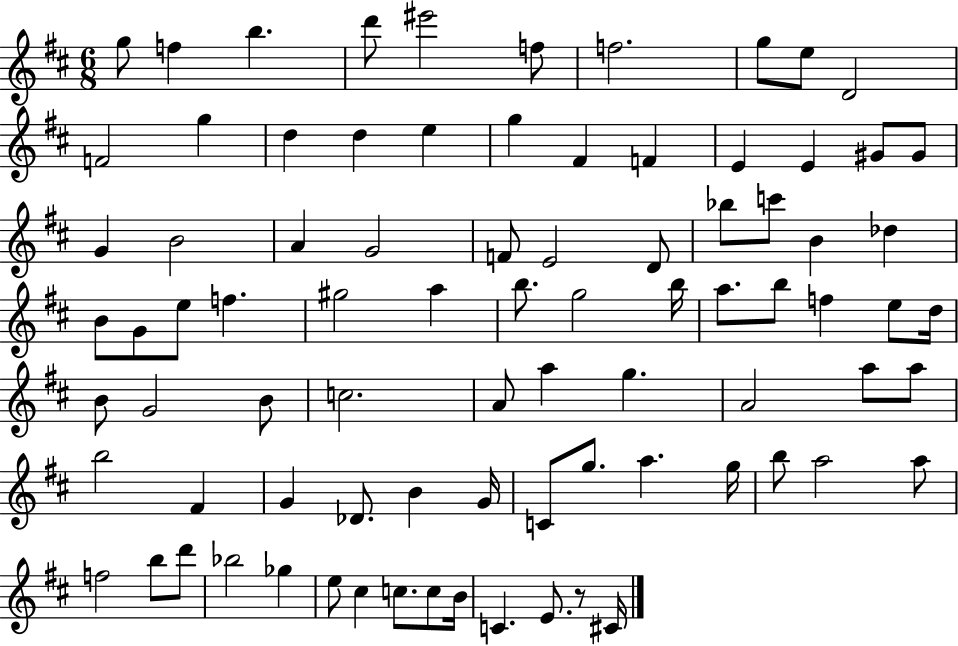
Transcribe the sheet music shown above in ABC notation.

X:1
T:
M:6/8
L:1/8
K:D
g =f2 b3 | d' ^e'4 =f | =f6 | g e D4 |
=F4 g2 | d2 d2 e2 | g2 F2 =F2 | E2 E2 ^G ^G |
G2 B4 | A2 G4 | =F E4 D | _b =c' =B2 _d2 |
B G e =f3 | ^g4 a2 | b3/2 g4 b/2 | a3/2 b =f2 e d/2 |
B G4 B | =c6 | A a2 g3 | A4 a a |
b4 F2 | G2 _D3/2 B2 G/2 | =C g3/2 a3 g/2 | b a4 a |
=f4 b d' | _b4 _g2 | e c2 =c3/2 =c B/2 | =C3 E3/2 z ^C/2 |]